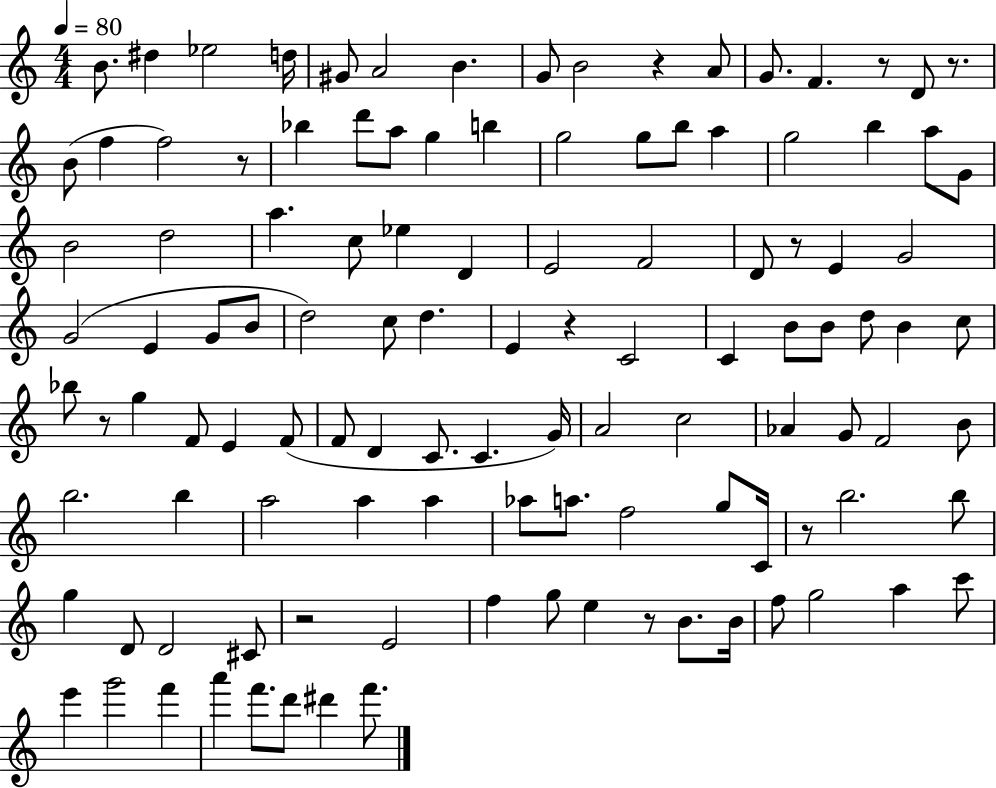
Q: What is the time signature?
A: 4/4